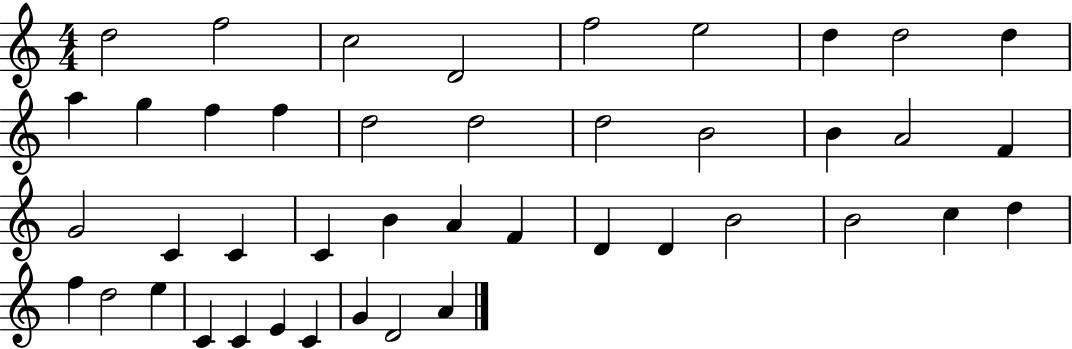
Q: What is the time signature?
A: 4/4